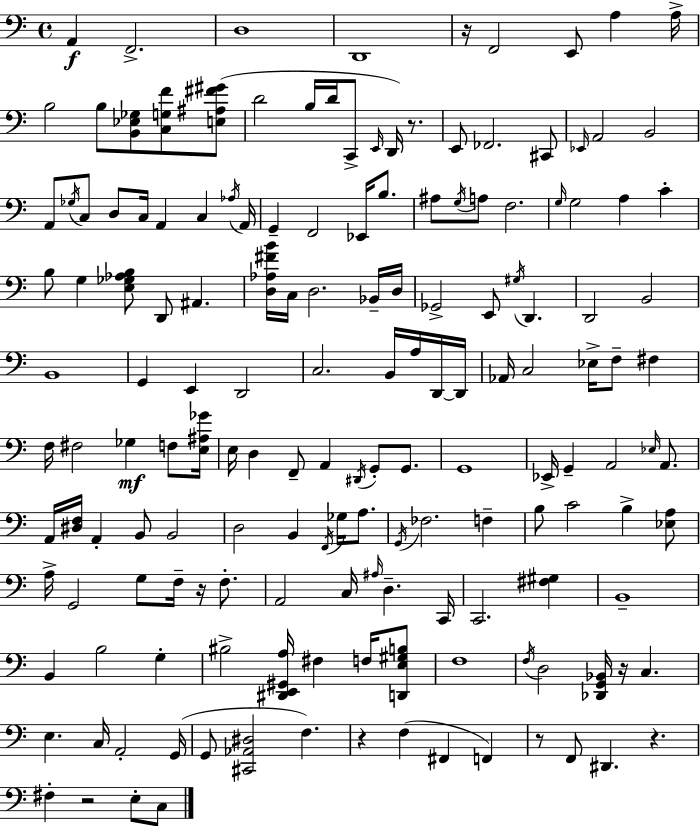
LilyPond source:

{
  \clef bass
  \time 4/4
  \defaultTimeSignature
  \key a \minor
  a,4\f f,2.-> | d1 | d,1 | r16 f,2 e,8 a4 a16-> | \break b2 b8 <b, ees ges>8 <c g f'>8 <e ais fis' gis'>8( | d'2 b16 d'16 c,8-> \grace { e,16 }) d,16 r8. | e,8 fes,2. cis,8 | \grace { ees,16 } a,2 b,2 | \break a,8 \acciaccatura { ges16 } c8 d8 c16 a,4 c4 \acciaccatura { aes16 } a,16 | g,4-- f,2 ees,16 b8. | ais8 \acciaccatura { g16 } a8 f2. | \grace { g16 } g2 a4 c'4-. | \break b8 g4 <e ges aes b>8 d,8 ais,4. | <d aes fis' b'>16 c16 d2. bes,16-- d16 | ges,2-> e,8 \acciaccatura { gis16 } d,4. | d,2 b,2 | \break b,1 | g,4 e,4 d,2 | c2. b,16 a16 d,16~ d,16 | aes,16 c2 ees16-> f8-- fis4 | \break f16 fis2 ges4\mf f8 <e ais ges'>16 | e16 d4 f,8-- a,4 \acciaccatura { dis,16 } g,8-. g,8. | g,1 | ees,16-> g,4-- a,2 \grace { ees16 } a,8. | \break a,16 <dis f>16 a,4-. b,8 b,2 | d2 b,4 \acciaccatura { f,16 } ges16 a8. | \acciaccatura { g,16 } fes2. f4-- | b8 c'2 b4-> <ees a>8 | \break a16-> g,2 g8 f16-- r16 f8.-. | a,2 c16 \grace { ais16 } d4.-- c,16 | c,2. <fis gis>4 | b,1-- | \break b,4 b2 g4-. | bis2-> <dis, e, gis, a>16 fis4 f16 <d, e gis b>8 | f1 | \acciaccatura { f16 } d2 <des, g, bes,>16 r16 c4. | \break e4. c16 a,2-. g,16( | g,8 <cis, aes, dis>2 f4.) | r4 f4( fis,4 f,4) | r8 f,8 dis,4. r4. | \break fis4-. r2 e8-. c8 | \bar "|."
}